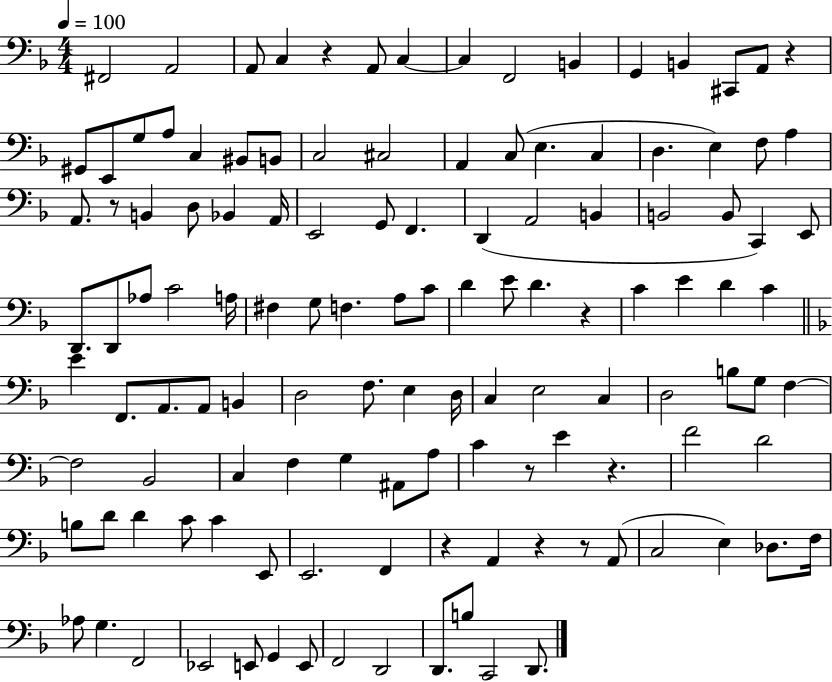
{
  \clef bass
  \numericTimeSignature
  \time 4/4
  \key f \major
  \tempo 4 = 100
  fis,2 a,2 | a,8 c4 r4 a,8 c4~ | c4 f,2 b,4 | g,4 b,4 cis,8 a,8 r4 | \break gis,8 e,8 g8 a8 c4 bis,8 b,8 | c2 cis2 | a,4 c8( e4. c4 | d4. e4) f8 a4 | \break a,8. r8 b,4 d8 bes,4 a,16 | e,2 g,8 f,4. | d,4( a,2 b,4 | b,2 b,8 c,4) e,8 | \break d,8. d,8 aes8 c'2 a16 | fis4 g8 f4. a8 c'8 | d'4 e'8 d'4. r4 | c'4 e'4 d'4 c'4 | \break \bar "||" \break \key f \major e'4 f,8. a,8. a,8 b,4 | d2 f8. e4 d16 | c4 e2 c4 | d2 b8 g8 f4~ | \break f2 bes,2 | c4 f4 g4 ais,8 a8 | c'4 r8 e'4 r4. | f'2 d'2 | \break b8 d'8 d'4 c'8 c'4 e,8 | e,2. f,4 | r4 a,4 r4 r8 a,8( | c2 e4) des8. f16 | \break aes8 g4. f,2 | ees,2 e,8 g,4 e,8 | f,2 d,2 | d,8. b8 c,2 d,8. | \break \bar "|."
}